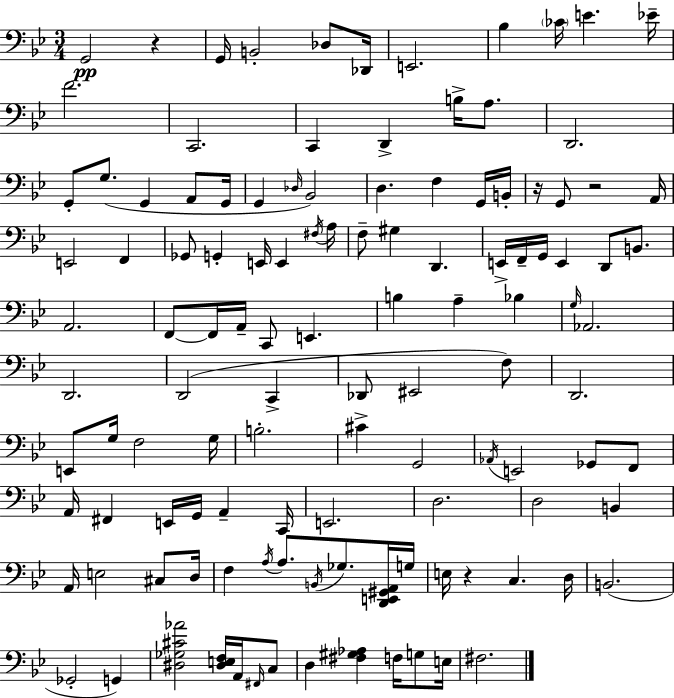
X:1
T:
M:3/4
L:1/8
K:Gm clef=bass
!pp!G,,4 z2 | G,,/2 .=B,,4 _D, _D,,/2 | =E,,6 | B,2 _C/2 =E3 !tenuto!_E/2 |
F6 | C,,6 | C,,2 !accent!D,,2 !accent!=B,/2 A,3/2 | D,,6 |
.G,, (G,3/2 G,,2 A,, G,,/2 | G,,2 {_D,/2} B,,4) | D,3 F,2 G,,/2 .=B,,/2 | z/2 G,, z4 A,,/2 |
=E,,4 F,,2 | _G,, .=G,,2 =E,,/2 =E,,2 {/^F,/2} A,/2 | !tenuto!F, ^G,2 D,,3 | !accent!=E,,/2 !tenuto!F,,/2 G,,/2 =E,,2 D,, =B,,3/2 |
A,,6 | F,,- F,,/2 !tenuto!A,,/2 C,, =E,,3 | =B,2 !tenuto!A,2 _B,2 | {G,/2} _A,,6 |
D,,6 | (D,,4 !accent!C,,2 | _D,, ^E,,4 F,) | D,,6 |
=E,, G,/2 F,4 G,/2 | .=B,6 | !accent!^C2 G,,4 | {/_A,,/2} =E,,4 _G,, F,, |
A,,/2 ^F,,2 =E,,/2 G,,/2 !tenuto!A,,2 C,,/2 | =E,,6 | D,6 | D,4 =B,,2 |
A,,/2 =E,4 ^C, D,/2 | F,2 {/A,/2} A,3/2 {/=B,,/2} _G,3/2 [D,,=E,,^G,,A,,]/2 =G,/2 | =E,/2 z2 C,3 D,/2 | (=B,,6 |
._G,,4 =G,,2) | [^D,_G,^C_A]4 [^D,=E,F,]/2 =A,,/2 {^F,,/2} =C, | D,2 [^F,^G,_A,]2 =F,/2 =G, =E,/2 | ^F,6 |]